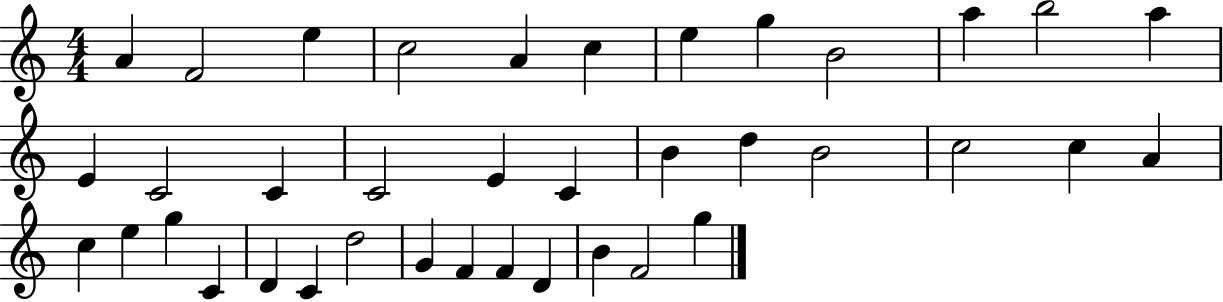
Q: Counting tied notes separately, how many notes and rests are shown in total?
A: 38